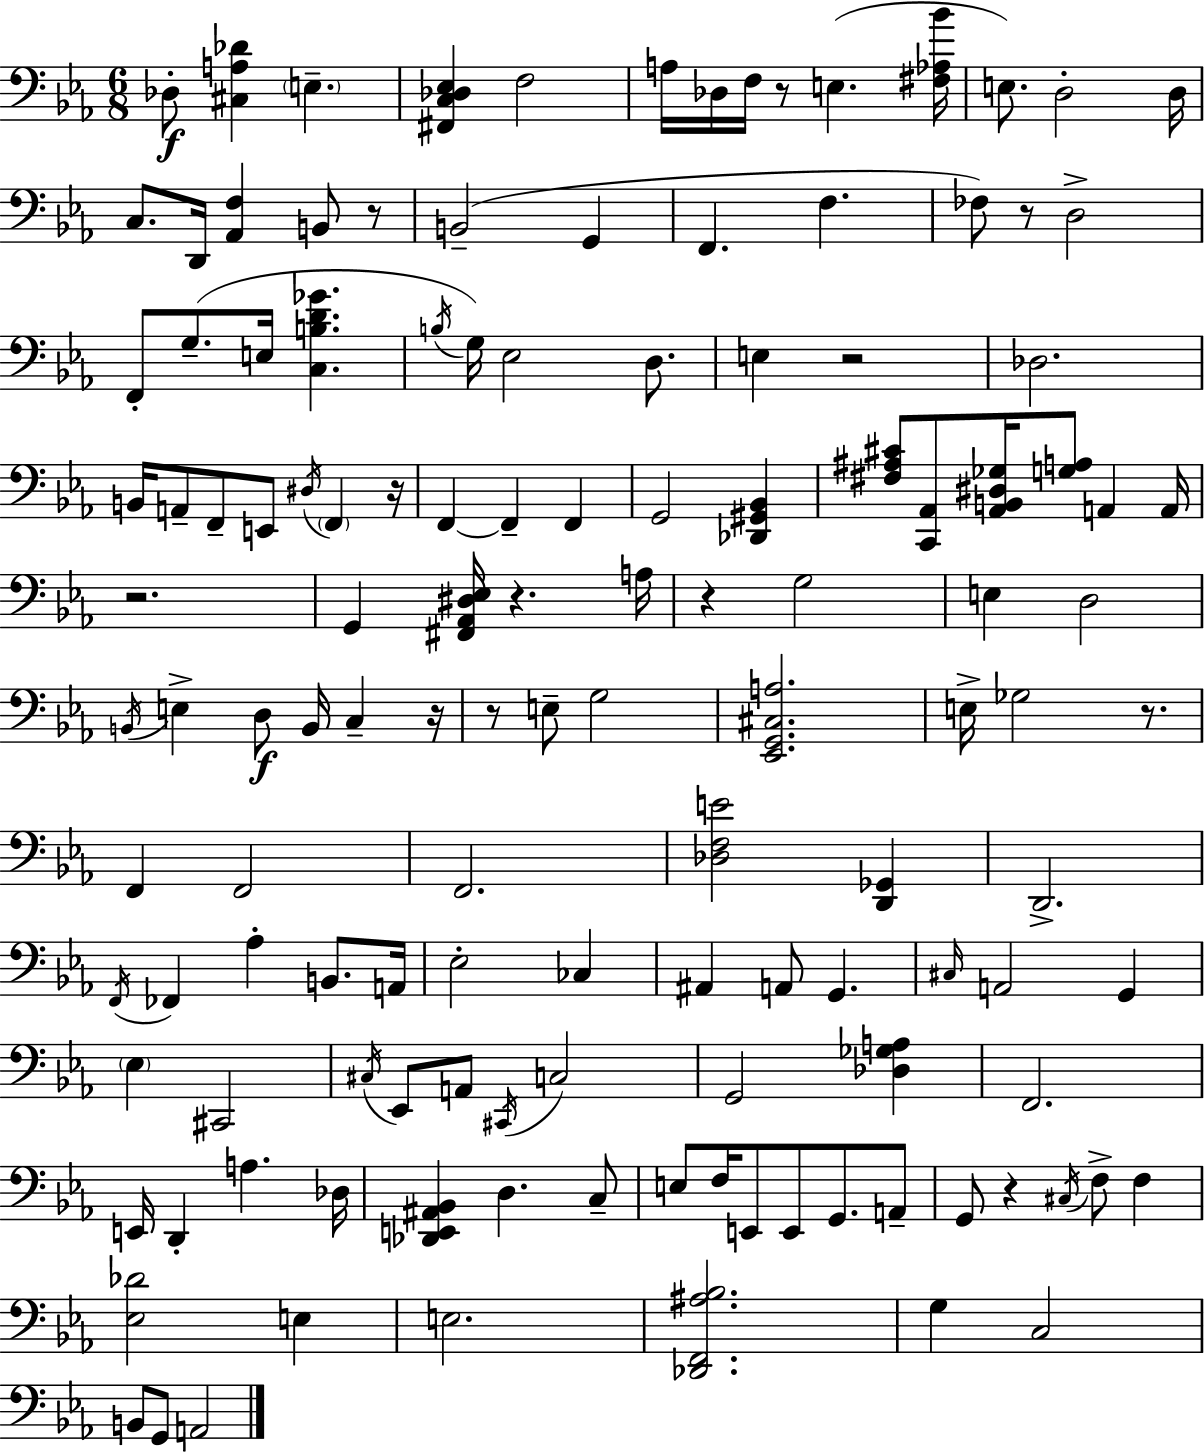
{
  \clef bass
  \numericTimeSignature
  \time 6/8
  \key ees \major
  des8-.\f <cis a des'>4 \parenthesize e4.-- | <fis, c des ees>4 f2 | a16 des16 f16 r8 e4.( <fis aes bes'>16 | e8.) d2-. d16 | \break c8. d,16 <aes, f>4 b,8 r8 | b,2--( g,4 | f,4. f4. | fes8) r8 d2-> | \break f,8-. g8.--( e16 <c b d' ges'>4. | \acciaccatura { b16 }) g16 ees2 d8. | e4 r2 | des2. | \break b,16 a,8-- f,8-- e,8 \acciaccatura { dis16 } \parenthesize f,4 r16 | f,4~ f,4-- f,4 | g,2 <des, gis, bes,>4 | <fis ais cis'>8 <c, aes,>8 <aes, b, dis ges>16 <g a>8 a,4 a,16 | \break r2. | g,4 <fis, aes, dis ees>16 r4. a16 | r4 g2 | e4 d2 | \break \acciaccatura { b,16 } e4-> d8\f b,16 c4-- r16 | r8 e8-- g2 | <ees, g, cis a>2. | e16-> ges2 r8. | \break f,4 f,2 | f,2. | <des f e'>2 <d, ges,>4 | d,2.-> | \break \acciaccatura { f,16 } fes,4 aes4-. b,8. a,16 | ees2-. ces4 | ais,4 a,8 g,4. | \grace { cis16 } a,2 g,4 | \break \parenthesize ees4 cis,2 | \acciaccatura { cis16 } ees,8 a,8 \acciaccatura { cis,16 } c2 | g,2 <des ges a>4 | f,2. | \break e,16 d,4-. a4. des16 | <des, e, ais, bes,>4 d4. c8-- | e8 f16 e,8 e,8 g,8. a,8-- | g,8 r4 \acciaccatura { cis16 } f8-> f4 | \break <ees des'>2 e4 | e2. | <des, f, ais bes>2. | g4 c2 | \break b,8 g,8 a,2 | \bar "|."
}